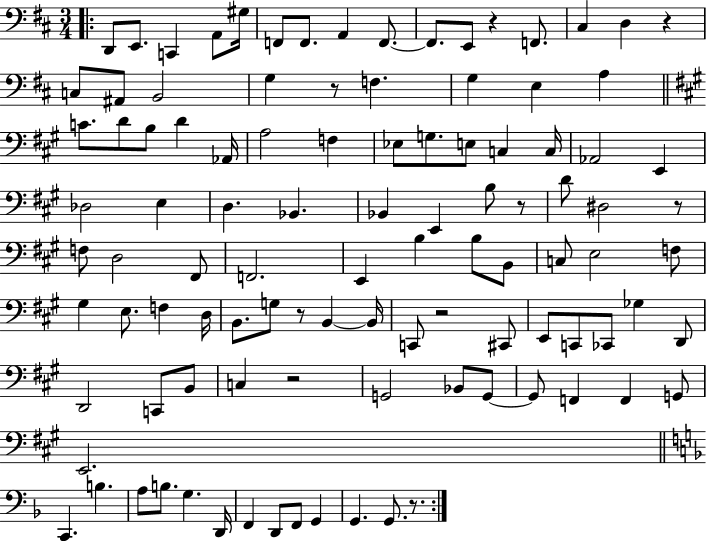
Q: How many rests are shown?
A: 9